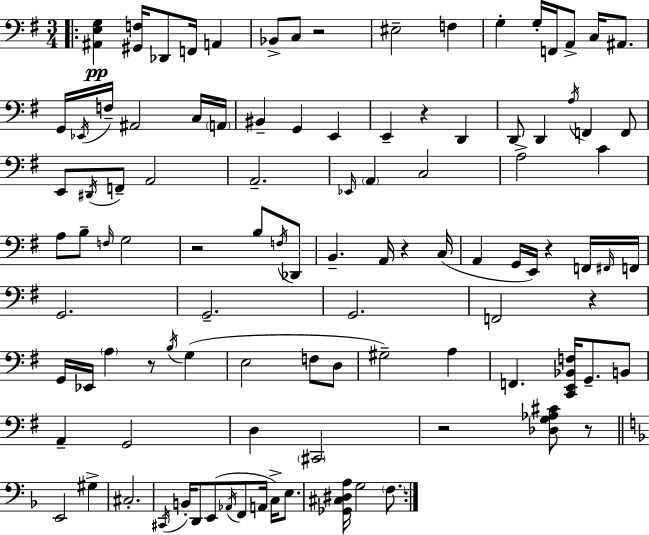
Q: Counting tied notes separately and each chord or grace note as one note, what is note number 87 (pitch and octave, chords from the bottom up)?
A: E2